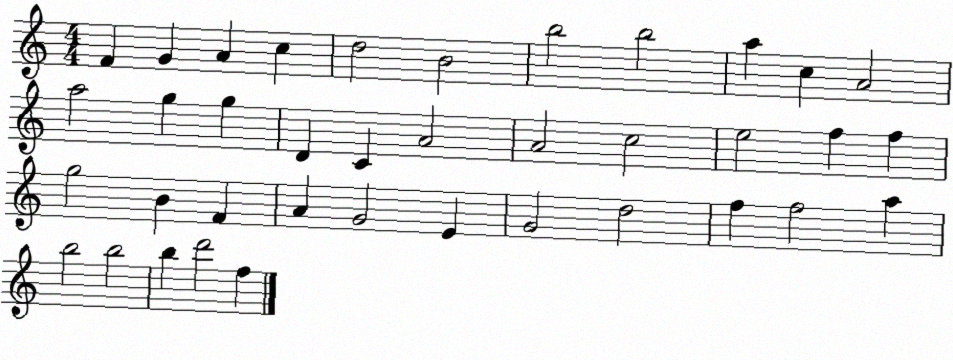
X:1
T:
M:4/4
L:1/8
K:C
F2 G2 A2 c2 | d4 B4 | b4 b4 | a2 c2 A4 |
a4 g2 g2 | D2 C2 A4 | A4 c4 | e4 f2 f2 |
g4 B2 F2 | A2 G4 E2 | G4 d4 | f2 f4 a2 |
b4 b4 | b2 d'4 f2 |]